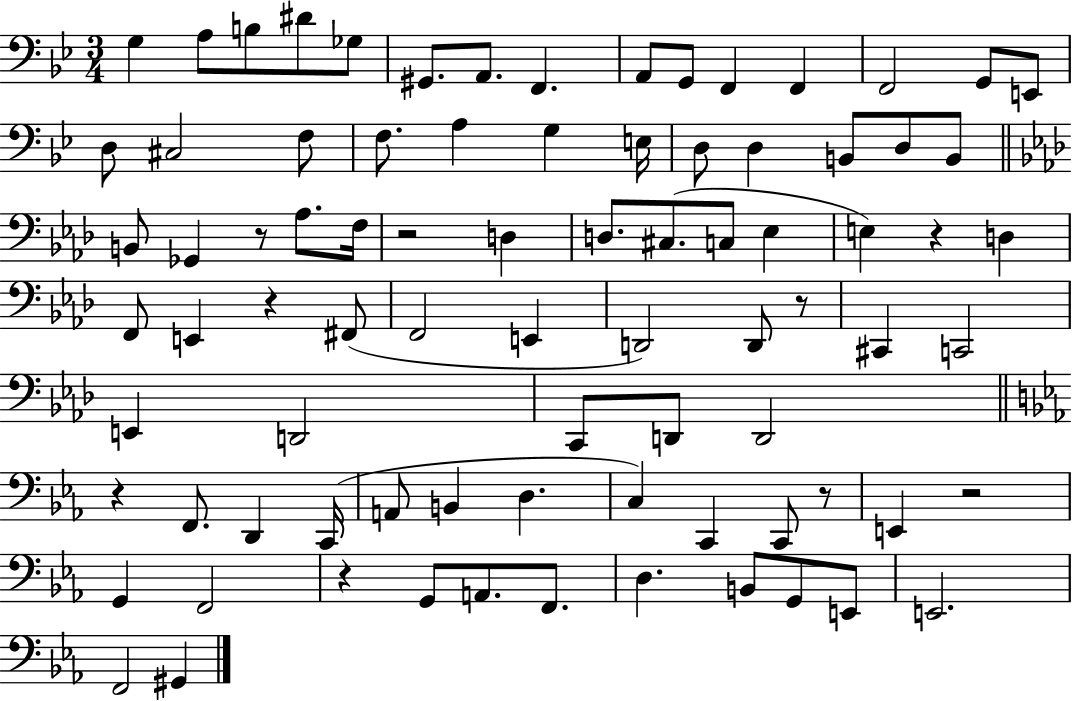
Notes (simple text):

G3/q A3/e B3/e D#4/e Gb3/e G#2/e. A2/e. F2/q. A2/e G2/e F2/q F2/q F2/h G2/e E2/e D3/e C#3/h F3/e F3/e. A3/q G3/q E3/s D3/e D3/q B2/e D3/e B2/e B2/e Gb2/q R/e Ab3/e. F3/s R/h D3/q D3/e. C#3/e. C3/e Eb3/q E3/q R/q D3/q F2/e E2/q R/q F#2/e F2/h E2/q D2/h D2/e R/e C#2/q C2/h E2/q D2/h C2/e D2/e D2/h R/q F2/e. D2/q C2/s A2/e B2/q D3/q. C3/q C2/q C2/e R/e E2/q R/h G2/q F2/h R/q G2/e A2/e. F2/e. D3/q. B2/e G2/e E2/e E2/h. F2/h G#2/q